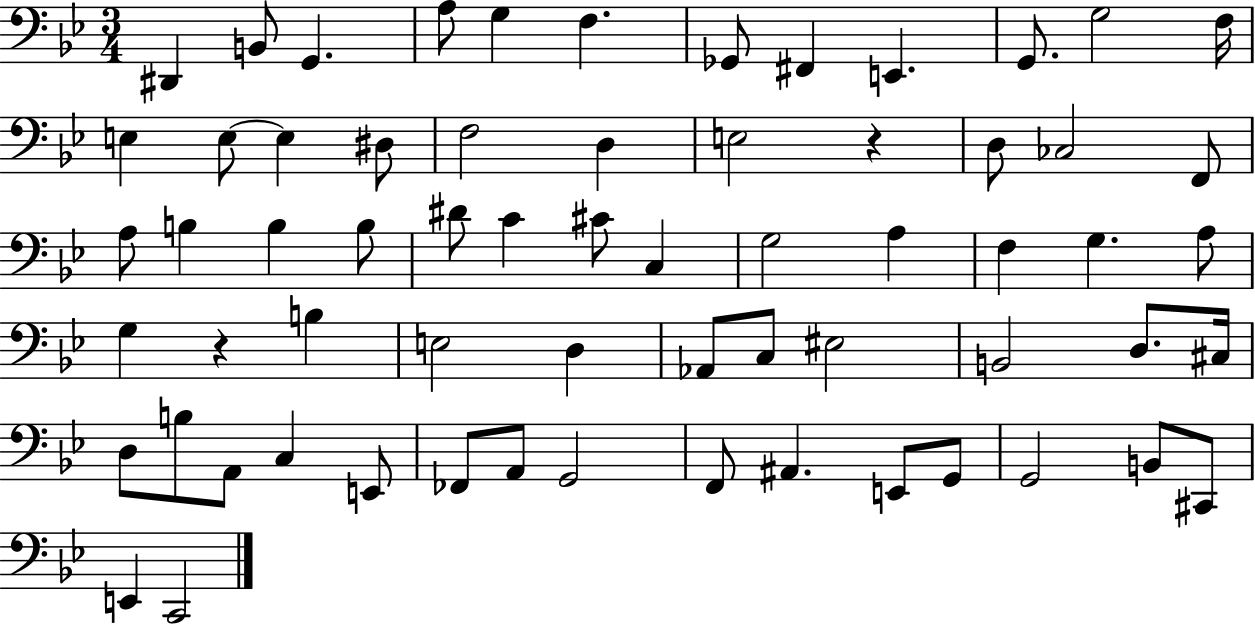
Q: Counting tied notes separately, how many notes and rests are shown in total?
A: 64